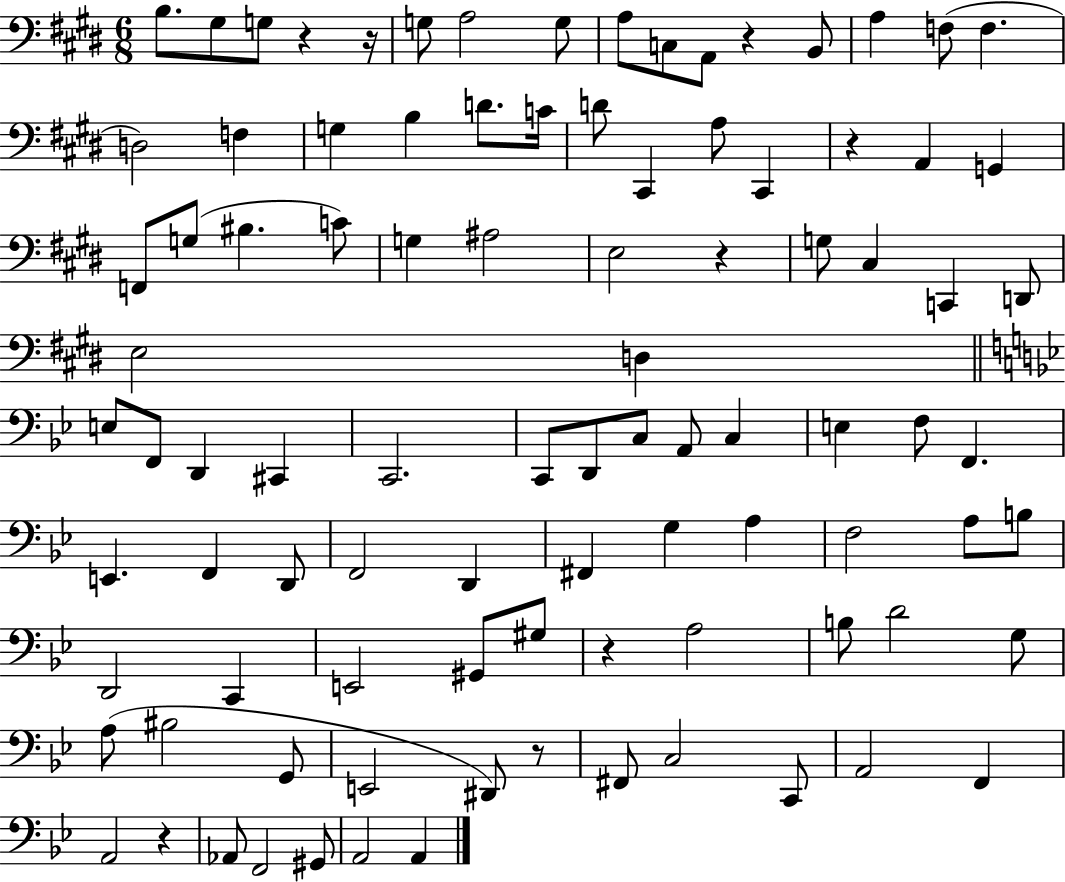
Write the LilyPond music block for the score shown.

{
  \clef bass
  \numericTimeSignature
  \time 6/8
  \key e \major
  b8. gis8 g8 r4 r16 | g8 a2 g8 | a8 c8 a,8 r4 b,8 | a4 f8( f4. | \break d2) f4 | g4 b4 d'8. c'16 | d'8 cis,4 a8 cis,4 | r4 a,4 g,4 | \break f,8 g8( bis4. c'8) | g4 ais2 | e2 r4 | g8 cis4 c,4 d,8 | \break e2 d4 | \bar "||" \break \key bes \major e8 f,8 d,4 cis,4 | c,2. | c,8 d,8 c8 a,8 c4 | e4 f8 f,4. | \break e,4. f,4 d,8 | f,2 d,4 | fis,4 g4 a4 | f2 a8 b8 | \break d,2 c,4 | e,2 gis,8 gis8 | r4 a2 | b8 d'2 g8 | \break a8( bis2 g,8 | e,2 dis,8) r8 | fis,8 c2 c,8 | a,2 f,4 | \break a,2 r4 | aes,8 f,2 gis,8 | a,2 a,4 | \bar "|."
}